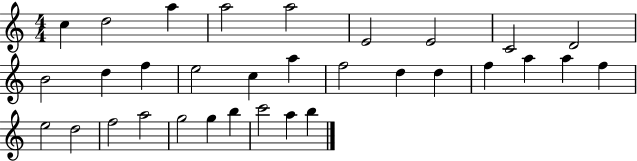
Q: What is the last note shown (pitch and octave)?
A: B5